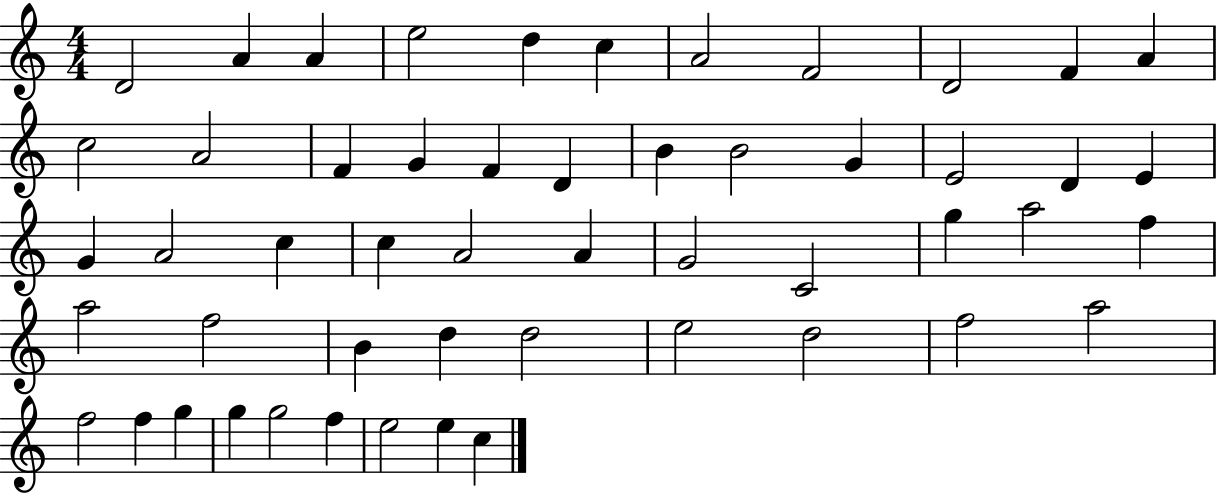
X:1
T:
M:4/4
L:1/8
K:C
D4 A2 A2 | e4 d2 c2 | A4 F4 | D4 F2 A2 |
c4 A4 | F2 G2 F2 D2 | B2 B4 G2 | E4 D2 E2 |
G2 A4 c2 | c2 A4 A2 | G4 C4 | g2 a4 f2 |
a4 f4 | B2 d2 d4 | e4 d4 | f4 a4 |
f4 f2 g2 | g2 g4 f2 | e4 e2 c2 |]